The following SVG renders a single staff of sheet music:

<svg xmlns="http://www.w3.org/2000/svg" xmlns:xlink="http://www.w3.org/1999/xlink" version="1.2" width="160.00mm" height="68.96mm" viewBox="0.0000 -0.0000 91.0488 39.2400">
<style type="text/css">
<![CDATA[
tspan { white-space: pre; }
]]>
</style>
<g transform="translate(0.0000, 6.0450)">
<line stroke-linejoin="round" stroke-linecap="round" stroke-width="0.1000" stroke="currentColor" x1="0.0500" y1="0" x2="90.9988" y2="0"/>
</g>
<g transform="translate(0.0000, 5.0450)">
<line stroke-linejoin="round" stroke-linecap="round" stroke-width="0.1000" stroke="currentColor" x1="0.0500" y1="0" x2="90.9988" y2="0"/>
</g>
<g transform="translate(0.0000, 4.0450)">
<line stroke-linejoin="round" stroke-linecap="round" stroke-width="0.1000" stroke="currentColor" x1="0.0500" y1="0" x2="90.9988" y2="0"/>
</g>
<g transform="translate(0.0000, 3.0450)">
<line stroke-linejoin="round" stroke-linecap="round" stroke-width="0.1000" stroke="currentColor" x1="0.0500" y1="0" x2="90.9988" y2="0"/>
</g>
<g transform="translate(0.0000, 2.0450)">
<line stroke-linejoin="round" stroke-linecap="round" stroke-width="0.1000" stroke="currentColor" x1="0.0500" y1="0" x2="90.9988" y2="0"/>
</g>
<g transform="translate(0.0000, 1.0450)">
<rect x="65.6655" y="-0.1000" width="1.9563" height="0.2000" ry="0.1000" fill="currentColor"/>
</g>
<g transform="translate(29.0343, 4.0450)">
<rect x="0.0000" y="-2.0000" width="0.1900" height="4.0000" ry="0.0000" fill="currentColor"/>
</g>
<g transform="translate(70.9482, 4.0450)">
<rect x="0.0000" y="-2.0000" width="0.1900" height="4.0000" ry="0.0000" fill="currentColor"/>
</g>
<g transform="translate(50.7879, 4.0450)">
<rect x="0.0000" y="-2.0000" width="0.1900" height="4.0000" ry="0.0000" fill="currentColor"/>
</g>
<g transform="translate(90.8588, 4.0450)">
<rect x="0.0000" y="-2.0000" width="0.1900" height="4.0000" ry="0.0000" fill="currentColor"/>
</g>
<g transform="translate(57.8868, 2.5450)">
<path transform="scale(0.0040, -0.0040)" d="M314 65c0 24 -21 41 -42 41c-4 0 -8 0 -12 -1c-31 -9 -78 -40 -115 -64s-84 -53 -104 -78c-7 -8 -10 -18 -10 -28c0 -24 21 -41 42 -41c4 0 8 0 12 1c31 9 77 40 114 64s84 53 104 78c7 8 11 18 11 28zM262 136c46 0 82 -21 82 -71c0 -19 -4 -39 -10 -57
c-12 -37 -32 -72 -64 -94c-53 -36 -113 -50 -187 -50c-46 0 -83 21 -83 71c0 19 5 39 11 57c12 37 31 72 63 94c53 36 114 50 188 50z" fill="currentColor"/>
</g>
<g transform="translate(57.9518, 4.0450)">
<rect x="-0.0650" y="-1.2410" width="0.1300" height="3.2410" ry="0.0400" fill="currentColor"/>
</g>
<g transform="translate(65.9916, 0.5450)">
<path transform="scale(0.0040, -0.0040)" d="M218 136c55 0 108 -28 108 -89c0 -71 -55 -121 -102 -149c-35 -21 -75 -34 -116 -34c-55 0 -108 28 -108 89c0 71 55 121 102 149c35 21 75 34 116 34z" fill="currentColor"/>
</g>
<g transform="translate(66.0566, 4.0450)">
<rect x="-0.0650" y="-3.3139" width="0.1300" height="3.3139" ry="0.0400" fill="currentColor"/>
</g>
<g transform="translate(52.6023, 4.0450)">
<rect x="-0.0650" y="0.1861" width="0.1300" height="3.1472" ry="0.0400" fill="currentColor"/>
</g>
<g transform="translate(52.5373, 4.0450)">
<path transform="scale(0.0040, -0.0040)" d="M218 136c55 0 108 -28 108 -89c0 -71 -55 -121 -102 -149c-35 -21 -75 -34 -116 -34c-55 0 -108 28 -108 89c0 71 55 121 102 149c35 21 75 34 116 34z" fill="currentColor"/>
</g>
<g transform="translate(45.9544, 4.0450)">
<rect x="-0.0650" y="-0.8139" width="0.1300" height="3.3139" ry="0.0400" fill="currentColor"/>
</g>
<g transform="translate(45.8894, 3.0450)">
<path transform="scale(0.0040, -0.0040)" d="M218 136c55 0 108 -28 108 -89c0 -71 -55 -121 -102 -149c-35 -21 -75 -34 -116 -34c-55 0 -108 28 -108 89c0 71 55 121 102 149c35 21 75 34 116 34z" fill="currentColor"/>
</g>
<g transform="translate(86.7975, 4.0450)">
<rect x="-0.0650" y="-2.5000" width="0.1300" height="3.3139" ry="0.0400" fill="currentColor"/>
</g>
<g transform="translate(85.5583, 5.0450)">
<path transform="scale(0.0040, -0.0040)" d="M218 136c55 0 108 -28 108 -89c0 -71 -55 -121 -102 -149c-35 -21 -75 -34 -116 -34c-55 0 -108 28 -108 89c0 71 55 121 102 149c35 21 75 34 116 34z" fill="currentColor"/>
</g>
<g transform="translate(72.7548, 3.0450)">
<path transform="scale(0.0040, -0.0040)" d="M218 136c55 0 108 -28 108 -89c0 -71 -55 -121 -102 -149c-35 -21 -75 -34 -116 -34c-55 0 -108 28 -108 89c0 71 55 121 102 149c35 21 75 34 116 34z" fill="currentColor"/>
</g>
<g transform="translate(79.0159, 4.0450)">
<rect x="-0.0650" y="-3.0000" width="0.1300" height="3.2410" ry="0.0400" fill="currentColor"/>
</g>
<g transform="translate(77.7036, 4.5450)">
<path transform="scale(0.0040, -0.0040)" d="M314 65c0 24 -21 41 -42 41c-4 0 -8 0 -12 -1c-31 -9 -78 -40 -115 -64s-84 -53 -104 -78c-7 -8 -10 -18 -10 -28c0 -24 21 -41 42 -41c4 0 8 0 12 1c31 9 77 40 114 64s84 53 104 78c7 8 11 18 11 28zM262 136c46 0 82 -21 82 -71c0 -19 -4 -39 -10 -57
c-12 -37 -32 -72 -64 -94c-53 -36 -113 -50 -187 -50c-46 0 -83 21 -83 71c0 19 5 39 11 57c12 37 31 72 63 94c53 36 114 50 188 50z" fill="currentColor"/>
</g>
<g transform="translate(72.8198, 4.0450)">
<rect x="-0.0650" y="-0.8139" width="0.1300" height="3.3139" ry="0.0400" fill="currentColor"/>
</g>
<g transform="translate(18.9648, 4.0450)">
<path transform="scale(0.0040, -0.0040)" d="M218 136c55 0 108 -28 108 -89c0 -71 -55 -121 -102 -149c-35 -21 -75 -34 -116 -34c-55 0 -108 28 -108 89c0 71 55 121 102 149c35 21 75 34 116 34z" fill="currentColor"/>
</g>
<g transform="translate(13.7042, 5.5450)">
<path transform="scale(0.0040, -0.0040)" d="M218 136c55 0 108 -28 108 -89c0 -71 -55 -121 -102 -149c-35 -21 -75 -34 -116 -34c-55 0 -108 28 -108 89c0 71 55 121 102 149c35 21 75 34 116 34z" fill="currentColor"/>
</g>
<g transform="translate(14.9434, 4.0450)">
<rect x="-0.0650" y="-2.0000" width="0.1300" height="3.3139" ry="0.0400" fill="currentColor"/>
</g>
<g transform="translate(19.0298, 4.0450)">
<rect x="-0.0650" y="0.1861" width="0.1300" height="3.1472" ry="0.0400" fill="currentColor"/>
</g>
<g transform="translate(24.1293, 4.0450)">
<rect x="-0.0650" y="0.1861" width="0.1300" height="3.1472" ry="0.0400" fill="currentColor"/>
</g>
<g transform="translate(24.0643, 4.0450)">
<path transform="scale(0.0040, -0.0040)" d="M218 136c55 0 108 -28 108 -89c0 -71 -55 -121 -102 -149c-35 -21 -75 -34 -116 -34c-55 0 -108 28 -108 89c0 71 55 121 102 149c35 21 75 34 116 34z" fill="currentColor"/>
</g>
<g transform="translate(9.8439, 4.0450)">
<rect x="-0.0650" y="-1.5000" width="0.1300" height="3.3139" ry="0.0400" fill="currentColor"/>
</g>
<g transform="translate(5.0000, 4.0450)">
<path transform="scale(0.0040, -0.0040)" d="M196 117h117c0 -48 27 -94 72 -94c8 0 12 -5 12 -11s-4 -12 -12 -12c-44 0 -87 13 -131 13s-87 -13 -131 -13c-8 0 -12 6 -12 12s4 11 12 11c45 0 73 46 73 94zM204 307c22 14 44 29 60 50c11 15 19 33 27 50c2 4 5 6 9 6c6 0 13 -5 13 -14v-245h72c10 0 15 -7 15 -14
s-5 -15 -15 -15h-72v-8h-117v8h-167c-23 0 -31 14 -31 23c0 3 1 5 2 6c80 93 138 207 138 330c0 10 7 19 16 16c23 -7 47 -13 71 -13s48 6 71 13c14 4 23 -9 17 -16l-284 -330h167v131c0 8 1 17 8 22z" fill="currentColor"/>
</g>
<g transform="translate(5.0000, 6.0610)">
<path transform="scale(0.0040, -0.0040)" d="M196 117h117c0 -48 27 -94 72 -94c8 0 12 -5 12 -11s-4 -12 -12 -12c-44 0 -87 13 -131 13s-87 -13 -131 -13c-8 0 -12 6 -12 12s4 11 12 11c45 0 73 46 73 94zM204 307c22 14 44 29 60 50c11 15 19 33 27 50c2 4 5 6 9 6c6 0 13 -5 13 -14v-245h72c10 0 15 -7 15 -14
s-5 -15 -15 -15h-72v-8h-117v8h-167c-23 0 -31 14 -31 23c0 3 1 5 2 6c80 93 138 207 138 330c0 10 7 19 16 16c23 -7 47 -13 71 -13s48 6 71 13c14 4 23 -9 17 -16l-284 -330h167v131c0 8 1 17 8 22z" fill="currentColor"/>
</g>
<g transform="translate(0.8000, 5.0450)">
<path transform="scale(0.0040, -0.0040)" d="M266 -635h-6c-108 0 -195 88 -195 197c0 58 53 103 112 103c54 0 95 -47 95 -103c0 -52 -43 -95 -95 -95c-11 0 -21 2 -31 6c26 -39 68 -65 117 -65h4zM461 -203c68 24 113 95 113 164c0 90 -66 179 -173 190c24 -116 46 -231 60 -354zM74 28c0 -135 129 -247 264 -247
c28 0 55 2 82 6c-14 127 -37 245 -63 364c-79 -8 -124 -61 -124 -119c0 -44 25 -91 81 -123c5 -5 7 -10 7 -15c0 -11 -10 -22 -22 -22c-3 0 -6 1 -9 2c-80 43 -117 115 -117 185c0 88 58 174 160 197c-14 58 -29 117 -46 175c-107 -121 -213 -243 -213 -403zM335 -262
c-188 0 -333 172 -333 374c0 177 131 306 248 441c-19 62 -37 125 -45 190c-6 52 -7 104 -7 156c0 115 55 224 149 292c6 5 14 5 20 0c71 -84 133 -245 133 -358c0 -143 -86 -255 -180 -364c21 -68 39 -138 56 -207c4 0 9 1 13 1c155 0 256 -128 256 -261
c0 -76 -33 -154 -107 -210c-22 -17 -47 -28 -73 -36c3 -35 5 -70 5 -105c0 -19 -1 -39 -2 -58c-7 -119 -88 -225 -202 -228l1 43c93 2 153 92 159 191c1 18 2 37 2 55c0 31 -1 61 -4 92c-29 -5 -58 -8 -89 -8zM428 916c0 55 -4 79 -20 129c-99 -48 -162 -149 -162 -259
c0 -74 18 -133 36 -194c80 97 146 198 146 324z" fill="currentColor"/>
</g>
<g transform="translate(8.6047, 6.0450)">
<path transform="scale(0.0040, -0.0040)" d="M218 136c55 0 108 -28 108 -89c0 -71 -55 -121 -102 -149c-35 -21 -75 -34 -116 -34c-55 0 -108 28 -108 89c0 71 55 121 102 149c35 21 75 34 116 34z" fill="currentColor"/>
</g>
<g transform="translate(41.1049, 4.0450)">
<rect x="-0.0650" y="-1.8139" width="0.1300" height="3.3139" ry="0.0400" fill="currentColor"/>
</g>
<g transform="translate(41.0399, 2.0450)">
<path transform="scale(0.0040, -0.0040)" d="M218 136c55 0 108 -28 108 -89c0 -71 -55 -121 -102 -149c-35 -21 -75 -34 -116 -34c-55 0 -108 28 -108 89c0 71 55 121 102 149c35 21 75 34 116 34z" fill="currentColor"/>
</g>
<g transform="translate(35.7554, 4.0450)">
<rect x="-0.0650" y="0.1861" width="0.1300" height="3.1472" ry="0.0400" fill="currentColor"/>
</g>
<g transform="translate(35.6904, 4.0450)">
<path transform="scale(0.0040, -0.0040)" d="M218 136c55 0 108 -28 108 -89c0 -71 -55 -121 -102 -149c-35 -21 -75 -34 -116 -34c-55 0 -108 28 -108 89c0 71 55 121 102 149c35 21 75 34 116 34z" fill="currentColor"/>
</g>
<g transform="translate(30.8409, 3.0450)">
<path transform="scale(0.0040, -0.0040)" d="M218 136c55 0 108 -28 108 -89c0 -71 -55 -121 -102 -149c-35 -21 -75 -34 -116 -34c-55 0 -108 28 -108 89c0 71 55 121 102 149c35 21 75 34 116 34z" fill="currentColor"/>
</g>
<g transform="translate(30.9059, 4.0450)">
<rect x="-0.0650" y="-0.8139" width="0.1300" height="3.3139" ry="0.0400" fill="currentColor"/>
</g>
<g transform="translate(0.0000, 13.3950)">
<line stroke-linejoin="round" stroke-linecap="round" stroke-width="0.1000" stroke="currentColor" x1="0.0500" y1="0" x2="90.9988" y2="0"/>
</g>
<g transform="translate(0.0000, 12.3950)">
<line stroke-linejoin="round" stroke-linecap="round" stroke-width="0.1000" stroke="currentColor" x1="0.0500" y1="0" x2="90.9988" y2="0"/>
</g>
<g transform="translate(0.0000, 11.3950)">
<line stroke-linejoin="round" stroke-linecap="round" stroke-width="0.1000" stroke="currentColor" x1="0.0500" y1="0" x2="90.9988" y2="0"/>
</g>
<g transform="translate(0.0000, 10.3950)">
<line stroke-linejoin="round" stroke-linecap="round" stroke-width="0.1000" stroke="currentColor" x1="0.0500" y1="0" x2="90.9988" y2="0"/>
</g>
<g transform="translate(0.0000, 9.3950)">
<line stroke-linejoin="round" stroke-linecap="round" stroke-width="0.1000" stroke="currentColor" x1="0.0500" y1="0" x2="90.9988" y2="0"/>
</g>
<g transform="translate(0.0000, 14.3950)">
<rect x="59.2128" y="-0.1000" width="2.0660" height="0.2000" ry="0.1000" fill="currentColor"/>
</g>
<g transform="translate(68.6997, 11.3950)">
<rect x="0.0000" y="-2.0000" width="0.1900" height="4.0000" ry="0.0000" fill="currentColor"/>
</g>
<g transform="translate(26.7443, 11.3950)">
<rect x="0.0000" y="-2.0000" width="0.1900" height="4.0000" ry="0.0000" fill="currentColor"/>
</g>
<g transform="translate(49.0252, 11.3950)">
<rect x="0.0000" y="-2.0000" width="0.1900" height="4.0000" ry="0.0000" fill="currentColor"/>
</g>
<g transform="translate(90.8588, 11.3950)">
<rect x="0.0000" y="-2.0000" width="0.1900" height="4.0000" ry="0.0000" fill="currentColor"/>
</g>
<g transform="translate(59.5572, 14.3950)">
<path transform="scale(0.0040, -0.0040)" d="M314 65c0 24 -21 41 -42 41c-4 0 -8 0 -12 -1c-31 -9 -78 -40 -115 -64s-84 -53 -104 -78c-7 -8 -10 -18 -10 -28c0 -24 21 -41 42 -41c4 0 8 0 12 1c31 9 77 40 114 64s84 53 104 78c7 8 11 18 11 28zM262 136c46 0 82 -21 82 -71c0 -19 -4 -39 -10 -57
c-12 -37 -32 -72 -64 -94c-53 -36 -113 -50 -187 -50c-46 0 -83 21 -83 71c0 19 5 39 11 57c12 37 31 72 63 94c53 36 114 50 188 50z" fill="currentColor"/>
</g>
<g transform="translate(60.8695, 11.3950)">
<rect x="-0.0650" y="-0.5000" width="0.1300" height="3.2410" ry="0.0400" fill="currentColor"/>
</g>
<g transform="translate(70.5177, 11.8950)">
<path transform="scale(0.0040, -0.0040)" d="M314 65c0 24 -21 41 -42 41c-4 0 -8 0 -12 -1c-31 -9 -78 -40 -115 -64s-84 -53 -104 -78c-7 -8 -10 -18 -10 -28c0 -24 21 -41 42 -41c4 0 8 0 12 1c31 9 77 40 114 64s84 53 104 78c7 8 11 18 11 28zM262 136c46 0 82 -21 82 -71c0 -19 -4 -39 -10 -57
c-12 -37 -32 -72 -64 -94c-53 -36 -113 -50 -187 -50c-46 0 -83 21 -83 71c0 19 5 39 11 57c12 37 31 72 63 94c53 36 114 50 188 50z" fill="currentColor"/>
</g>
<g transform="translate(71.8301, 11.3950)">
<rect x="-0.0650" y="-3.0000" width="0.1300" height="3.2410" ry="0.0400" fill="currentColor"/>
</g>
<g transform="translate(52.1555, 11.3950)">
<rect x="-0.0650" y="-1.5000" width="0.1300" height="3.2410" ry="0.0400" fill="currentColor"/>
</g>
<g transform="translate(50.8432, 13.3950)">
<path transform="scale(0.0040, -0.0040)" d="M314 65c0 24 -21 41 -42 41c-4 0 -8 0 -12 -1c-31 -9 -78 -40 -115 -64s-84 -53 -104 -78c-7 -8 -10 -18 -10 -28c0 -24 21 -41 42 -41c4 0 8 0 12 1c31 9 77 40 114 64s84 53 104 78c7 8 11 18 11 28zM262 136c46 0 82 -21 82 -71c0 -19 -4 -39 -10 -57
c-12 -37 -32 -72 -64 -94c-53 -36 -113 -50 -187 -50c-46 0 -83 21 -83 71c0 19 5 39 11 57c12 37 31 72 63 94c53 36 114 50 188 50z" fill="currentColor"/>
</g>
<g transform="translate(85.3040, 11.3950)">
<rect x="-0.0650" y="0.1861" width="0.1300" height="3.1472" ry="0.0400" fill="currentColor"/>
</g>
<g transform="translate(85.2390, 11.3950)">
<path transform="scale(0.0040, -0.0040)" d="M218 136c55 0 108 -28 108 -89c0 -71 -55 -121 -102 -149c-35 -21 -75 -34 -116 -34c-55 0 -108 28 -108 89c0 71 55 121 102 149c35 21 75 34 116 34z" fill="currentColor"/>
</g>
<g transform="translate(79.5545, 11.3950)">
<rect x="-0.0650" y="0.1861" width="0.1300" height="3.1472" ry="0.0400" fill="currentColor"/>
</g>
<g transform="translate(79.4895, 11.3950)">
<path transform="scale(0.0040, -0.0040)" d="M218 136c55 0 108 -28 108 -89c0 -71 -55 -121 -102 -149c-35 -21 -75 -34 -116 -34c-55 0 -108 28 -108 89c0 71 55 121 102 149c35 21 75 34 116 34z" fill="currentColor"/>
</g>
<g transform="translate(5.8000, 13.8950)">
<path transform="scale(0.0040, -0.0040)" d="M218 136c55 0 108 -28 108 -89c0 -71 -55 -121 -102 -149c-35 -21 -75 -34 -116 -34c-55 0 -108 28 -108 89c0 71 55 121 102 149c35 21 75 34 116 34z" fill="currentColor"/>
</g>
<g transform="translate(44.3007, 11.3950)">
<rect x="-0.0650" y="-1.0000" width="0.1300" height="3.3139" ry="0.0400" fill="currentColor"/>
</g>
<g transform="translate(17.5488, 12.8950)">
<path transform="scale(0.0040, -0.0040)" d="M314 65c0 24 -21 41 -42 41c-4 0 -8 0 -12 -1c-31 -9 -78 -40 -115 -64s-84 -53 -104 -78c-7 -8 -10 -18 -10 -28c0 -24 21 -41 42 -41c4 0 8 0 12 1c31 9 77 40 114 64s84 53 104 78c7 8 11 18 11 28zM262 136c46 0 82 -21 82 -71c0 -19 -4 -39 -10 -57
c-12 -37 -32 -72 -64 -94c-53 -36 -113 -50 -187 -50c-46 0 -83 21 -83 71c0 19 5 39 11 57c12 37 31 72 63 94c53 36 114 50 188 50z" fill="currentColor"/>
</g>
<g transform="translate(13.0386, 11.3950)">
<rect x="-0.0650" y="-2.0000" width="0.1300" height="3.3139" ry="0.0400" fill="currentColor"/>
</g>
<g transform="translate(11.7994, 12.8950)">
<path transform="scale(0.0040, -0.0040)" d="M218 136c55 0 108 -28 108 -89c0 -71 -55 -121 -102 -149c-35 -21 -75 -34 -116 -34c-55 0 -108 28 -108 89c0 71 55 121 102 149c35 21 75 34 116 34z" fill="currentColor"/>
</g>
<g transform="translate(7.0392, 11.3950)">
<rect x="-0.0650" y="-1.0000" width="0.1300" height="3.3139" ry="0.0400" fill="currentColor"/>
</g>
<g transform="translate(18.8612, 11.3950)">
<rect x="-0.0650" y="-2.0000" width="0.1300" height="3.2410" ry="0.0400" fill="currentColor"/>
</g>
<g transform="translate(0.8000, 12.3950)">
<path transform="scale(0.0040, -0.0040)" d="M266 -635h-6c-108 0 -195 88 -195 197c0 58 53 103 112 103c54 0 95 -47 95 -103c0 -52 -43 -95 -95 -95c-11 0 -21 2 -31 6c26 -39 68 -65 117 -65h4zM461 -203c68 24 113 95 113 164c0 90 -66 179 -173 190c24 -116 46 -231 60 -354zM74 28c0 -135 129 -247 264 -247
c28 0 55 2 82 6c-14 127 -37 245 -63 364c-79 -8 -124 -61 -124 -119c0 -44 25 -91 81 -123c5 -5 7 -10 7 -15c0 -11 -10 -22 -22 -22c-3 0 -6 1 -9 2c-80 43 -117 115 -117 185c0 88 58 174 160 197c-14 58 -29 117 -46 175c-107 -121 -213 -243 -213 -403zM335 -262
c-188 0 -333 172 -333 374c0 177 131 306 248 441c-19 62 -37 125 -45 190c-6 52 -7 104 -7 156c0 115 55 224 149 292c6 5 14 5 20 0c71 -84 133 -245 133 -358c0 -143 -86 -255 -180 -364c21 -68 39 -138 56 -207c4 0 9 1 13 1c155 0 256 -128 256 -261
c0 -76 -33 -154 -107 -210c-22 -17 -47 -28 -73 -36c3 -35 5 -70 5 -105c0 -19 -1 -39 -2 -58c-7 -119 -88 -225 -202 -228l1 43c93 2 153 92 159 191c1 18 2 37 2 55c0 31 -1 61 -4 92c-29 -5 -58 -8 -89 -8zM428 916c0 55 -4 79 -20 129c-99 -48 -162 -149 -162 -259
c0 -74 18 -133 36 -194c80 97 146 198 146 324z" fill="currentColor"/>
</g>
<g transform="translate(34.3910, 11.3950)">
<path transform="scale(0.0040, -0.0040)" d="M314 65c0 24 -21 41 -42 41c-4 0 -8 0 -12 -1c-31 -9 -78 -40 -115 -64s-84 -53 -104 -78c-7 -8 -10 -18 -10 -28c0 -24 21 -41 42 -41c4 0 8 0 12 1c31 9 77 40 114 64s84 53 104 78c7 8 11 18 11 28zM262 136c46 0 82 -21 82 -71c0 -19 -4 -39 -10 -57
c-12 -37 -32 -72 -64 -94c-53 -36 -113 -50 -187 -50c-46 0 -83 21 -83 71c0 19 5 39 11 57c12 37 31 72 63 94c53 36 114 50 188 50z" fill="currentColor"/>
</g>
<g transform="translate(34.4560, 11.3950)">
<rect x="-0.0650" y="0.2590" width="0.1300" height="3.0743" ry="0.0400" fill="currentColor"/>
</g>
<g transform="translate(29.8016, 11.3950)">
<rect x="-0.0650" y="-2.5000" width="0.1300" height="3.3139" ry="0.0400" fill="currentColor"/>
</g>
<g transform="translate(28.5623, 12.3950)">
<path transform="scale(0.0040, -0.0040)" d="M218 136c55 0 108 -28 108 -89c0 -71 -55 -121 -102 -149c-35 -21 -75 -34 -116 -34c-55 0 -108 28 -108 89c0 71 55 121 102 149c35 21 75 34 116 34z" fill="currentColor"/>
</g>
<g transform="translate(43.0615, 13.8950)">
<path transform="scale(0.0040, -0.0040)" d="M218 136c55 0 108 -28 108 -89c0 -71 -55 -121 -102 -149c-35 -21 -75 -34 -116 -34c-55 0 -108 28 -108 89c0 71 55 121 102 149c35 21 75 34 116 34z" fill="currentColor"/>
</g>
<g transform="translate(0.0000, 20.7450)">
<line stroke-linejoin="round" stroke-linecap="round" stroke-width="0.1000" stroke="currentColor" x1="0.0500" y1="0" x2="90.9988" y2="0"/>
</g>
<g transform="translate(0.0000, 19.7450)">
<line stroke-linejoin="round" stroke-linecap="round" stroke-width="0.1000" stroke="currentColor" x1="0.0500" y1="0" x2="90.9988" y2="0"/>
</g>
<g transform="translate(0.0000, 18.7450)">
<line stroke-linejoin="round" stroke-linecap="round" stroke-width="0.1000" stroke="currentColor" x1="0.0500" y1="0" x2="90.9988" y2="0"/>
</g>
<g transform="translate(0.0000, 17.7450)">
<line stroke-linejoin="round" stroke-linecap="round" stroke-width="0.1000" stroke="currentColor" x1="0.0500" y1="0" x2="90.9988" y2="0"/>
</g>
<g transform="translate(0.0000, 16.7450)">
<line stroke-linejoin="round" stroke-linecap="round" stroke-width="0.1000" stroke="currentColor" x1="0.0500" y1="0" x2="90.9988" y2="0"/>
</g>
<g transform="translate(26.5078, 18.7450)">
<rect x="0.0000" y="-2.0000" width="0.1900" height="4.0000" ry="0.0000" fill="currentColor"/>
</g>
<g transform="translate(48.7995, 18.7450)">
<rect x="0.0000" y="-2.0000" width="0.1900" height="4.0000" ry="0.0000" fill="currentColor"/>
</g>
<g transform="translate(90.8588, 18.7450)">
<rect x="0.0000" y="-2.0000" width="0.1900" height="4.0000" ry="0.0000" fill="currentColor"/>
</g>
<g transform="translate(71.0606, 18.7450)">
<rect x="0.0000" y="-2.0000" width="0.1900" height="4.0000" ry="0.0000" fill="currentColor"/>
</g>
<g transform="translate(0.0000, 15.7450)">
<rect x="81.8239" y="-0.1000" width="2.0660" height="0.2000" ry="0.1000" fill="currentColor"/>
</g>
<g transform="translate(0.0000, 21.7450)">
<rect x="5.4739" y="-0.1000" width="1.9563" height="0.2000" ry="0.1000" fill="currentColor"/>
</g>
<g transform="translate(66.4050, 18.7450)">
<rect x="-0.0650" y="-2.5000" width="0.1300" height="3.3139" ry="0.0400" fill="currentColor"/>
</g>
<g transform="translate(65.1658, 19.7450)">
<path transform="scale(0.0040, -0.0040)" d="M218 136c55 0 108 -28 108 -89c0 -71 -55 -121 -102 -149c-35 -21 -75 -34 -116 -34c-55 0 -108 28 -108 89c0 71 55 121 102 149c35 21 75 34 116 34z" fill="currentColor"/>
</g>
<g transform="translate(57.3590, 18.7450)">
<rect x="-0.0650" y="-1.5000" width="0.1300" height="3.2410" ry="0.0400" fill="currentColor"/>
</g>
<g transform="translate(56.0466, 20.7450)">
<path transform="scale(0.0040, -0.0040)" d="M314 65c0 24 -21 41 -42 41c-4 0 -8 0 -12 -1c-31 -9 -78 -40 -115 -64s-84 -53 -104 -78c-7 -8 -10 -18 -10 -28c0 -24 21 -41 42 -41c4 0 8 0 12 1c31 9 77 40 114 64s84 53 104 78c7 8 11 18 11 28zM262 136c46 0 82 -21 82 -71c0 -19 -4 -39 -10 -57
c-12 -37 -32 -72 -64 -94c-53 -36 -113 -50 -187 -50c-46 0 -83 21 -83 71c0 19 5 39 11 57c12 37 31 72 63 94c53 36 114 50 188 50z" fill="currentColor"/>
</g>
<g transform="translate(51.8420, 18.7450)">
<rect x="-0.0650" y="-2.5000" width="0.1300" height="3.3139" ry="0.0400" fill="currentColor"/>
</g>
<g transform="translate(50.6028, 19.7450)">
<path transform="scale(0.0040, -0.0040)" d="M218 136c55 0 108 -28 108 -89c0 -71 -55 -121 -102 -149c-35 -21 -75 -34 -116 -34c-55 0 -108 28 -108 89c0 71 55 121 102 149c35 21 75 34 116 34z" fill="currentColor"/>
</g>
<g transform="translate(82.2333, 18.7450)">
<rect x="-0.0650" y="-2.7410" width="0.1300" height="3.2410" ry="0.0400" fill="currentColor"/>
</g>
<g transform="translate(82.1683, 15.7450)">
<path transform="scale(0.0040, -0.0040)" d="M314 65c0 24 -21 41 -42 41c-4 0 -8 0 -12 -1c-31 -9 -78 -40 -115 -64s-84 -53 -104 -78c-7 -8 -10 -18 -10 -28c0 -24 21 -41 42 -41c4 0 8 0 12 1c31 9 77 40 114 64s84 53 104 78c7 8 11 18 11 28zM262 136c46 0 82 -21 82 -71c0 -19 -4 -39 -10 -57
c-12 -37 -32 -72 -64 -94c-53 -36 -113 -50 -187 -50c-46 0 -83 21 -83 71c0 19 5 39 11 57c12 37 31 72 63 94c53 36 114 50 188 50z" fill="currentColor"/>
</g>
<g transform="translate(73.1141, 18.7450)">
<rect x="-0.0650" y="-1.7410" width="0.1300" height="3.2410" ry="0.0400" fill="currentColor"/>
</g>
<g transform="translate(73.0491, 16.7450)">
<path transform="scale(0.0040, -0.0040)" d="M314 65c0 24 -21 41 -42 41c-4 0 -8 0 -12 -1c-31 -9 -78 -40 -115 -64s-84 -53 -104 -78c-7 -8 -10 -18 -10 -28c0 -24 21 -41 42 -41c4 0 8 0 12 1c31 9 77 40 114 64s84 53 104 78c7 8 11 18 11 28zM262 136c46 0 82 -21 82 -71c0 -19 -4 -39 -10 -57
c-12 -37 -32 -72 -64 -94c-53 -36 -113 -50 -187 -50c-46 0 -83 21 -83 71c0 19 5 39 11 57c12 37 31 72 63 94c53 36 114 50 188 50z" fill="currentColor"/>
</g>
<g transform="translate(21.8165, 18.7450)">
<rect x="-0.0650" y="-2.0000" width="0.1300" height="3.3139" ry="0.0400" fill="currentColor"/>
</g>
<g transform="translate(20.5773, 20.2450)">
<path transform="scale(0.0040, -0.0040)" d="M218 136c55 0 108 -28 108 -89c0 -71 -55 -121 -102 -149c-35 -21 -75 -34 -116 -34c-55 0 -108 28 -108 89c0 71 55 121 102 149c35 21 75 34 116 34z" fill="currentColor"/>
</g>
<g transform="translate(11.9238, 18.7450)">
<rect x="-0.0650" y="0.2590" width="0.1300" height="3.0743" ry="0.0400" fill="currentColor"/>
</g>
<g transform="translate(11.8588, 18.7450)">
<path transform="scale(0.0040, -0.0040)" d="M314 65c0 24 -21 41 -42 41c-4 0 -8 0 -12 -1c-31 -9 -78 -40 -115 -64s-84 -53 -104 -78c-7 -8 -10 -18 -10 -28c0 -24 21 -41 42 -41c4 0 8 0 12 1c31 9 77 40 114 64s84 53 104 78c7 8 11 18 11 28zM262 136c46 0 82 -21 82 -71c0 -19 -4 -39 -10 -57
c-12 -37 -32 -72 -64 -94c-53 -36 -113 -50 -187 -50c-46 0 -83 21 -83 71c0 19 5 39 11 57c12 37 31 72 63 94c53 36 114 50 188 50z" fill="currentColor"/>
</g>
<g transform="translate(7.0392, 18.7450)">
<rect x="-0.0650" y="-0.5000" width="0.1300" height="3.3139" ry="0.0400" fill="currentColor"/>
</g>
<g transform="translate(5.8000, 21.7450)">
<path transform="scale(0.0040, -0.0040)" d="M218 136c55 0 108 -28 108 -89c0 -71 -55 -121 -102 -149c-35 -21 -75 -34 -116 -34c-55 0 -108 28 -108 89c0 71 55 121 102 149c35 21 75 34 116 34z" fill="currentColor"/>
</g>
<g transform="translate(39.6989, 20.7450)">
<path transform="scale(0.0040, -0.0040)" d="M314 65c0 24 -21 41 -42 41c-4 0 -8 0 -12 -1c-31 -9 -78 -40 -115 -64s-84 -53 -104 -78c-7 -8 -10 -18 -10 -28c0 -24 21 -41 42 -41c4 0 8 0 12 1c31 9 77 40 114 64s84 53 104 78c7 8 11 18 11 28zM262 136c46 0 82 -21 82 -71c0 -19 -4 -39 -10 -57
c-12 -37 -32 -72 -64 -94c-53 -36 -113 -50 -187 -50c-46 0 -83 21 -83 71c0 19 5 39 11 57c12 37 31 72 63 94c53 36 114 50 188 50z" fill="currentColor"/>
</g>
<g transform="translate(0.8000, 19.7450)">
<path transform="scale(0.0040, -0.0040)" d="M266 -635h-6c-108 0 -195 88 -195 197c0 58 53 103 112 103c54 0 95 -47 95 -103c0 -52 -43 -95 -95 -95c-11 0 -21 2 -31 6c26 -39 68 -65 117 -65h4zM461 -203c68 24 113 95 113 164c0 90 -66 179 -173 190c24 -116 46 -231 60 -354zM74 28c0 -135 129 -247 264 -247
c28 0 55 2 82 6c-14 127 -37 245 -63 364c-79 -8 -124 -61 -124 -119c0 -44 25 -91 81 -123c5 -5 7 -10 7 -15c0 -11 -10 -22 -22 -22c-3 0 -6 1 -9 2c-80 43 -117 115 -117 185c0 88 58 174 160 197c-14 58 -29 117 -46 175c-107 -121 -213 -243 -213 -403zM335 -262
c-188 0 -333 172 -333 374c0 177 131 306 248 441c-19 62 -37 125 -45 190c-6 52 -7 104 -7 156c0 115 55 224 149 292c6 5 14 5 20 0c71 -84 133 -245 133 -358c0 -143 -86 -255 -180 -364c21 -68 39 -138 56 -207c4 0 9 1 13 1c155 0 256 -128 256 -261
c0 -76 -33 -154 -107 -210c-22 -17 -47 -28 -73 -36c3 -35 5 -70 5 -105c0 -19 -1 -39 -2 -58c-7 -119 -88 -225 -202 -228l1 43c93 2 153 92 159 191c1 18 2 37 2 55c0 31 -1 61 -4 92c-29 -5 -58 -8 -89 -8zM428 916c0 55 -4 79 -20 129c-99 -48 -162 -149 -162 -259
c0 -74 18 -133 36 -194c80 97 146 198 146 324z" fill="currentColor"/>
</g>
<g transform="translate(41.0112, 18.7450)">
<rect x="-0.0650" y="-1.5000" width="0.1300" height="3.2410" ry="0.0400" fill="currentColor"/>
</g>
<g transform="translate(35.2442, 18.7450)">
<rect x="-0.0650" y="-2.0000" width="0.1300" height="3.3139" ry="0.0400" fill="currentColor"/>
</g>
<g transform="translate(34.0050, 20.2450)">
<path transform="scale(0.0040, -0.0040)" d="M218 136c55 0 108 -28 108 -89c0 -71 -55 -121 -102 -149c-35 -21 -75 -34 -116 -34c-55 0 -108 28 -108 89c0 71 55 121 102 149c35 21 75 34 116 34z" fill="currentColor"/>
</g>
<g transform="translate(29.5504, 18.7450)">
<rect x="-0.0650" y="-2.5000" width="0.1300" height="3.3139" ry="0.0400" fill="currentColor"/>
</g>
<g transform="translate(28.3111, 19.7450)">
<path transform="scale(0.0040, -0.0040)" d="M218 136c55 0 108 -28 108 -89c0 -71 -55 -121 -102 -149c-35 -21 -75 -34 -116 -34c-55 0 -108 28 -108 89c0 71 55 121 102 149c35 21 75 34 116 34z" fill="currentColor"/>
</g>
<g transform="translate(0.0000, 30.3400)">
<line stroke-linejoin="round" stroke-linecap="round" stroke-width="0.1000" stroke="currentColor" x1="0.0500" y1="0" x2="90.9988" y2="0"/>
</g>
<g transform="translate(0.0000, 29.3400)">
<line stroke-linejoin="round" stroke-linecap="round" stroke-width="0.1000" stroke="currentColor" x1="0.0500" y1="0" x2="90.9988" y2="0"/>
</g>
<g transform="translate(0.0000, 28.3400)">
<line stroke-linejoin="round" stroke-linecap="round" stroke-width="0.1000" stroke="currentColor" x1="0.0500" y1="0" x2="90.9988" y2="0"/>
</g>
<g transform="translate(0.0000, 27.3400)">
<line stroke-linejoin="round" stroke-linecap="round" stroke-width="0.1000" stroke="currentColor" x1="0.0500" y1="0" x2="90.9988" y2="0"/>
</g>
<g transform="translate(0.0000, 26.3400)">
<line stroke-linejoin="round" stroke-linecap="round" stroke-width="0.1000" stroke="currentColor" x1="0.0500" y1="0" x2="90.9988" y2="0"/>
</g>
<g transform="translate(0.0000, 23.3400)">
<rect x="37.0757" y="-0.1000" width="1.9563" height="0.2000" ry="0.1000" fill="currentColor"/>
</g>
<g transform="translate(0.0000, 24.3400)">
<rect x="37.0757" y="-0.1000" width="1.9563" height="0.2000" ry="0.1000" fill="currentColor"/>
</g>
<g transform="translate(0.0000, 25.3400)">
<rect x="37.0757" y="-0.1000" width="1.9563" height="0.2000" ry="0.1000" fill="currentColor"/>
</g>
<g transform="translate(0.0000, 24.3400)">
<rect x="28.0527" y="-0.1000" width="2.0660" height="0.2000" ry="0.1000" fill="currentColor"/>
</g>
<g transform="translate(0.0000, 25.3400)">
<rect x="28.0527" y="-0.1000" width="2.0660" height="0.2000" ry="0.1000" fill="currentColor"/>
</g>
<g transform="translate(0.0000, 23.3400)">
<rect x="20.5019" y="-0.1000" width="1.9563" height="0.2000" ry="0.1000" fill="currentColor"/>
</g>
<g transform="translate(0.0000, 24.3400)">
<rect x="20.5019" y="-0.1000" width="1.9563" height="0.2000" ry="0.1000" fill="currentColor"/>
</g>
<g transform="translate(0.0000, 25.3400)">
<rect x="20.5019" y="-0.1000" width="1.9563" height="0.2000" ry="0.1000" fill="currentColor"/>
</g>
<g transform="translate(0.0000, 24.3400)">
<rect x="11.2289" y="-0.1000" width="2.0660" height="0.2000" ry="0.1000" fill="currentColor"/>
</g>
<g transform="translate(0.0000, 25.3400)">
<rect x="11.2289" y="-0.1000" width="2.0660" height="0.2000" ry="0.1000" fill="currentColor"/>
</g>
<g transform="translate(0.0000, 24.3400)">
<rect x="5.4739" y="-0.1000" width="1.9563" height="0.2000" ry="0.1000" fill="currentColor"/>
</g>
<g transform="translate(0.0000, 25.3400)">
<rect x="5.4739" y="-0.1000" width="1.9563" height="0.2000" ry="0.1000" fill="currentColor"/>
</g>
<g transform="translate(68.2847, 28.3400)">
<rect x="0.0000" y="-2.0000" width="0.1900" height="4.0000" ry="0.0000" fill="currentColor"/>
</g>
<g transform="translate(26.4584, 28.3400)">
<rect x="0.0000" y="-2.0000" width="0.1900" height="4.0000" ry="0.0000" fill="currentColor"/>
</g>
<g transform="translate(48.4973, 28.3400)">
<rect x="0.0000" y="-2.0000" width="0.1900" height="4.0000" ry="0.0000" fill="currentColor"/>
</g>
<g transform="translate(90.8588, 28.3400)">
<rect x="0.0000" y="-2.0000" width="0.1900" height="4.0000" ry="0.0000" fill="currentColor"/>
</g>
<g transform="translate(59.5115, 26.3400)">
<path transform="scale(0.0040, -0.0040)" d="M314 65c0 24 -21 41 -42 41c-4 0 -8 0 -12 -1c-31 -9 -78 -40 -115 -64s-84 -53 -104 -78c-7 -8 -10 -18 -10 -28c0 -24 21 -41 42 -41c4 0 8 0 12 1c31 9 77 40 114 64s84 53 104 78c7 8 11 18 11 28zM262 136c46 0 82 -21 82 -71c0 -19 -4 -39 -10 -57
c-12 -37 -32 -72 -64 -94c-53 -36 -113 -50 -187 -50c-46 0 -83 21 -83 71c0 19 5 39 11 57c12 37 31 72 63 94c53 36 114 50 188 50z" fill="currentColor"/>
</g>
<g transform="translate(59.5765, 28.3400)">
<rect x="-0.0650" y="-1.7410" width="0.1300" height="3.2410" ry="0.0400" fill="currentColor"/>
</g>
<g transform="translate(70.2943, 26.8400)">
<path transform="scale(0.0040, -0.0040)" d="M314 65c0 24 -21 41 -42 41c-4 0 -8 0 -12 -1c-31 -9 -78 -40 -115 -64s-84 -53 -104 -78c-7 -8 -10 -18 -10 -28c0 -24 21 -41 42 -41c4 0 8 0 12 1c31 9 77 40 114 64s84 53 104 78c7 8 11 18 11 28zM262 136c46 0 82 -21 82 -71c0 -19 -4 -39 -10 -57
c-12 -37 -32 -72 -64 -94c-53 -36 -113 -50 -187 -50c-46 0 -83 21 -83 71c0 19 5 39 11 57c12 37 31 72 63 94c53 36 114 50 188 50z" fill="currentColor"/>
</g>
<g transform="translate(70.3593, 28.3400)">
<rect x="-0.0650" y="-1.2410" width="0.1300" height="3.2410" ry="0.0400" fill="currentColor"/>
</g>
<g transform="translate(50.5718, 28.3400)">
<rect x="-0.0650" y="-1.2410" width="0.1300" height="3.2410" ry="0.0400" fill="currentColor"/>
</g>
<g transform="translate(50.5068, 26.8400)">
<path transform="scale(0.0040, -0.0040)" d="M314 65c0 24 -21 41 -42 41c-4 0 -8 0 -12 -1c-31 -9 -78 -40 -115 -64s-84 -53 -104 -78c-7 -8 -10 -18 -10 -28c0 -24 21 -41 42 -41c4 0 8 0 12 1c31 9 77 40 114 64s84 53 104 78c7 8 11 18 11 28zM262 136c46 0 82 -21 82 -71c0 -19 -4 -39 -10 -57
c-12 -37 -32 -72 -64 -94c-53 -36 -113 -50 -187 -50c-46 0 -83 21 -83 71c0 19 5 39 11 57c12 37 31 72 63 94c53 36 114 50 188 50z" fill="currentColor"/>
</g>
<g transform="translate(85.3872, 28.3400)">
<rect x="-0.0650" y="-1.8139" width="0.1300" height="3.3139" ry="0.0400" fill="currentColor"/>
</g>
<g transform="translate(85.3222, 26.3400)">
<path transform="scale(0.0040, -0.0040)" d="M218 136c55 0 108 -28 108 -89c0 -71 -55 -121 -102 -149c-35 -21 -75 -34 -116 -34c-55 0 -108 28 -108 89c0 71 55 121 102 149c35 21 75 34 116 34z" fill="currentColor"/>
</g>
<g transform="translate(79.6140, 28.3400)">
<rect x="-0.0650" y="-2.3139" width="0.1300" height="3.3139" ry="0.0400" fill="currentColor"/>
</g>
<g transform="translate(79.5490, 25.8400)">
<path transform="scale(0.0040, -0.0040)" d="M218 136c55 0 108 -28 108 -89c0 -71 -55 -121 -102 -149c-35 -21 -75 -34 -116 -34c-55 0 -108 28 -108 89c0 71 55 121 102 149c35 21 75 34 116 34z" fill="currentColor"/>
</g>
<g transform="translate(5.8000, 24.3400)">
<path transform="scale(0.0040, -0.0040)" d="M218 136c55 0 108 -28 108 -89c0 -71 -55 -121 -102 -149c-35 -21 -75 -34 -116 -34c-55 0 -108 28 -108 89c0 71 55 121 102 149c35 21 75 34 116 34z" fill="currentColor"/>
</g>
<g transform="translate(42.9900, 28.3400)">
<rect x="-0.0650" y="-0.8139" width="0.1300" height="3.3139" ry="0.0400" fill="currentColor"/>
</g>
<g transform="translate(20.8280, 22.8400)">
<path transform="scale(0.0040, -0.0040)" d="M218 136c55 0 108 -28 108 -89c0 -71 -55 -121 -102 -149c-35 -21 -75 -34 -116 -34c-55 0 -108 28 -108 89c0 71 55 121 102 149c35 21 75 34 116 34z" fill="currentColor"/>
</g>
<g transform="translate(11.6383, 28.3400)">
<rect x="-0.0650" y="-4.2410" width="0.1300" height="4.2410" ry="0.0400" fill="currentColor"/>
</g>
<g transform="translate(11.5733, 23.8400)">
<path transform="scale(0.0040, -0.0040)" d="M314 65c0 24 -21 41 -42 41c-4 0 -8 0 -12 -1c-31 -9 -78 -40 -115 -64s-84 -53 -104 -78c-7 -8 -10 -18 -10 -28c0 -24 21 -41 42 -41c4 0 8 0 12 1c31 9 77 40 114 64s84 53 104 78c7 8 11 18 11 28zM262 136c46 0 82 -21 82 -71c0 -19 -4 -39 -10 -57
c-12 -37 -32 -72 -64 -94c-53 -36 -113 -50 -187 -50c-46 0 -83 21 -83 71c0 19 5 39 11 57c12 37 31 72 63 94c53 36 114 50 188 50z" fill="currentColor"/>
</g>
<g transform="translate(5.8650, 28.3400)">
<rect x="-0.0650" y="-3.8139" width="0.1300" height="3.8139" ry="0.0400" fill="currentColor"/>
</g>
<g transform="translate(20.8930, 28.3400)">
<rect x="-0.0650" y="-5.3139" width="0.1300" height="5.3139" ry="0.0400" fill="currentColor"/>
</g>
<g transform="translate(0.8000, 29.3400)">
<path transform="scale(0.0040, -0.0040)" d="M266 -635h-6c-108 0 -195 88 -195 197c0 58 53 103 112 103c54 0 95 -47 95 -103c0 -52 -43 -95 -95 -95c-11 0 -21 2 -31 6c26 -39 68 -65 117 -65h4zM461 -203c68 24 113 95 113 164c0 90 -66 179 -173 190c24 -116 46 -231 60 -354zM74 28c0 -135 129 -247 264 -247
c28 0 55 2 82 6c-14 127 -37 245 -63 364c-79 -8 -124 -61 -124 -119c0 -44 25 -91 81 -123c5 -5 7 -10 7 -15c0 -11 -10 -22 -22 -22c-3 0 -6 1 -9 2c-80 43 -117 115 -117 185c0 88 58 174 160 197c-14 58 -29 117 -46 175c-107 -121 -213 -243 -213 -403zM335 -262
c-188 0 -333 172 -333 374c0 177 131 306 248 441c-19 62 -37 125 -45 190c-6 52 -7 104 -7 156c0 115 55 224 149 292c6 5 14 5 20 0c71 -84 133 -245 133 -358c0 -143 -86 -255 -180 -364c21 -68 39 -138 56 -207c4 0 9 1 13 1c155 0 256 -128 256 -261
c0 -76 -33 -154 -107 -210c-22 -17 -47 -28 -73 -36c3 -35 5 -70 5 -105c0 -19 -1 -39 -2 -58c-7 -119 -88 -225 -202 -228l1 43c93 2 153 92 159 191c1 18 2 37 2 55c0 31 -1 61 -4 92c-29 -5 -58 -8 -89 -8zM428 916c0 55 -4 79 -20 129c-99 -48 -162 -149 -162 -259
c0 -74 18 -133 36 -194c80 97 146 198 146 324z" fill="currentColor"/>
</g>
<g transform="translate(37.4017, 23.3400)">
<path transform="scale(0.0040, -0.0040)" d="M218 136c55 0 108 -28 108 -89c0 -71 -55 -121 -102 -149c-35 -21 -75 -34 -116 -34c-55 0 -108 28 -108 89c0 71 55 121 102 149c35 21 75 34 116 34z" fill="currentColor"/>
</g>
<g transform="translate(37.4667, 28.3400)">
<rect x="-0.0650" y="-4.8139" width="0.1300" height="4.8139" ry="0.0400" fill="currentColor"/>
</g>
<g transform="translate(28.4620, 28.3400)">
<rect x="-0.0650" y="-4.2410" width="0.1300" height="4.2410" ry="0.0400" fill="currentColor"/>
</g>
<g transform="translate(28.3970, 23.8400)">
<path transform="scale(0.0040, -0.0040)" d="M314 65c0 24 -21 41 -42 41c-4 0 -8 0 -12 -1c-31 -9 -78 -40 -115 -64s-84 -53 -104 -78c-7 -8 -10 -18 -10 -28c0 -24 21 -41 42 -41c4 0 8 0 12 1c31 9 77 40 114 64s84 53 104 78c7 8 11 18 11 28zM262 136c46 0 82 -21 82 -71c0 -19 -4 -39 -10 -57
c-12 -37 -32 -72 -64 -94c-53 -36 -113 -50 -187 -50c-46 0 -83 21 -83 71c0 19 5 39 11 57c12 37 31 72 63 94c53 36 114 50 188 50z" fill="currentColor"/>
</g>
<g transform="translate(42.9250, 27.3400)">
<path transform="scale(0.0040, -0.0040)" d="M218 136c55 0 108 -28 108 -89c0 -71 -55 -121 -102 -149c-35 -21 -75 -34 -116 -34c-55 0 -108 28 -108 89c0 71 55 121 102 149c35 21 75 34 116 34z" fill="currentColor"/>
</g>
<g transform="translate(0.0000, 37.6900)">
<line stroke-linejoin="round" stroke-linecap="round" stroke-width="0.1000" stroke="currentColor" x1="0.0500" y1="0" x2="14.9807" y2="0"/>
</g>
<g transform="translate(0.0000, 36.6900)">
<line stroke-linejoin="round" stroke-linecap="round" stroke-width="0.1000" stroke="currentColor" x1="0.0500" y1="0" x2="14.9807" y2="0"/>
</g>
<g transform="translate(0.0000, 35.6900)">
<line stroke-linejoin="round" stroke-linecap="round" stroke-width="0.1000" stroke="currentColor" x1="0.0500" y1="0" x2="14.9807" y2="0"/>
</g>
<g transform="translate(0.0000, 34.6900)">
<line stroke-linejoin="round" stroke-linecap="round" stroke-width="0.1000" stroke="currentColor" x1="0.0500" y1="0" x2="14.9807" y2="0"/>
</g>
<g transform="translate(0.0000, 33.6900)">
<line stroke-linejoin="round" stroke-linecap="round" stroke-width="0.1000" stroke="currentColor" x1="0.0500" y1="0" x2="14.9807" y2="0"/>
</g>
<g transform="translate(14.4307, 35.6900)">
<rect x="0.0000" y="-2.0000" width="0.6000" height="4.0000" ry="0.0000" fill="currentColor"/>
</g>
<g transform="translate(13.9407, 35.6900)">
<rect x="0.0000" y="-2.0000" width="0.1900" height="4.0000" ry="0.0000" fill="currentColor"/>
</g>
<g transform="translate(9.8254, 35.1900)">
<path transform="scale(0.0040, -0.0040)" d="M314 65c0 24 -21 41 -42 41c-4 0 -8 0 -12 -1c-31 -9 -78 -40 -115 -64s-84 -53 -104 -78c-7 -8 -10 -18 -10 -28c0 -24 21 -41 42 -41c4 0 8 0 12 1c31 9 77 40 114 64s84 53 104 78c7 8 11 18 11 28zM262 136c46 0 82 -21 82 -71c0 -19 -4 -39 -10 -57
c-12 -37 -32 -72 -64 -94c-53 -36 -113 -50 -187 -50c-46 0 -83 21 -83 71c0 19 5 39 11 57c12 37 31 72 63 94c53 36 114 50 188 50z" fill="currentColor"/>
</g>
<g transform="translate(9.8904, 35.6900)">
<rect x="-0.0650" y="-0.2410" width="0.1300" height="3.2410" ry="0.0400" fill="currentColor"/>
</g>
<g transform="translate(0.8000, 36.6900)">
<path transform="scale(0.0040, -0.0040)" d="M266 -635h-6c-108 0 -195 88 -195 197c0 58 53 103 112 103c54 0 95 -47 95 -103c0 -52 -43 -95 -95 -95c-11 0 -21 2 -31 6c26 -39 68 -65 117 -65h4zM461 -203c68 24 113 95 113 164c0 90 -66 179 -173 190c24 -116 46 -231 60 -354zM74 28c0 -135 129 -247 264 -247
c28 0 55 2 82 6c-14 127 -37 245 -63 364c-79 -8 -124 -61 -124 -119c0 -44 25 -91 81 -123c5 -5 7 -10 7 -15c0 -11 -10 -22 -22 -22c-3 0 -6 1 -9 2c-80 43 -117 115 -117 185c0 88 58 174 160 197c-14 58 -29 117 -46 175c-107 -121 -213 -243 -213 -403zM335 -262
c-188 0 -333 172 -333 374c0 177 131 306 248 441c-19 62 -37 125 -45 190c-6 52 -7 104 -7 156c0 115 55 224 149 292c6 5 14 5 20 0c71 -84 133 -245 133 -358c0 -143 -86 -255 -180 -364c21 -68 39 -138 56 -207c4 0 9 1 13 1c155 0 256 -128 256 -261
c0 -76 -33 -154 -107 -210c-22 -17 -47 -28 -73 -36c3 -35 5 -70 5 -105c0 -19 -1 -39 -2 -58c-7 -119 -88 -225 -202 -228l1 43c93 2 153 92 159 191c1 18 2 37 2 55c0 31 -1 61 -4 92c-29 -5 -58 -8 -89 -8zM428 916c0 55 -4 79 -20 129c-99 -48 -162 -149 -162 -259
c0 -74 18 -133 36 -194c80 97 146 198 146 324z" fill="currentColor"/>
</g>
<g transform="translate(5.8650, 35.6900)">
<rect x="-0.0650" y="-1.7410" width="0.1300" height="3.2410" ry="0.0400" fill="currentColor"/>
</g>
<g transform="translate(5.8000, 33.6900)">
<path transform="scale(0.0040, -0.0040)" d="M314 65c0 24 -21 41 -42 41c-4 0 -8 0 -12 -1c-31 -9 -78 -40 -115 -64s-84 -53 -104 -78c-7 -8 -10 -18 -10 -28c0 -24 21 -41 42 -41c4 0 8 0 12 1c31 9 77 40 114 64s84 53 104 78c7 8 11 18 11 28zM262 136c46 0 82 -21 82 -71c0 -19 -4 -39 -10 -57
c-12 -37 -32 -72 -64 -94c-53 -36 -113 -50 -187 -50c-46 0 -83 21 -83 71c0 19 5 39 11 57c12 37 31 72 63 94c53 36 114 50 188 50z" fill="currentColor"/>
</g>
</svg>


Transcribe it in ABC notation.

X:1
T:
M:4/4
L:1/8
K:C
E2 F2 B2 B2 | d2 B2 f2 d2 | B2 e4 b2 | d2 A4 G2 |
D2 F2 F4 | G2 B4 D2 | E4 C4 | A4 B2 B2 |
C2 B4 F2 | G2 F2 E4 | G2 E4 G2 | f4 a4 |
c'2 d'4 f'2 | d'4 e'2 d2 | e4 f4 | e4 g2 f2 |
f4 c4 |]